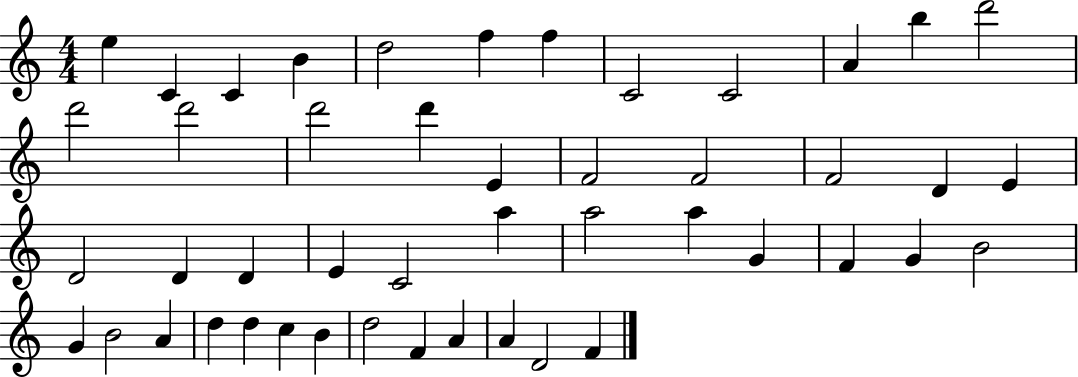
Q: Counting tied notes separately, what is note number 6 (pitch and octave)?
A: F5